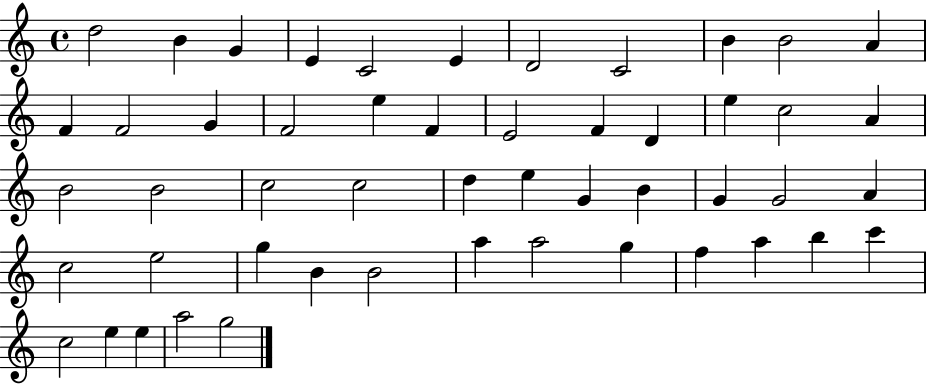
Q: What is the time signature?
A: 4/4